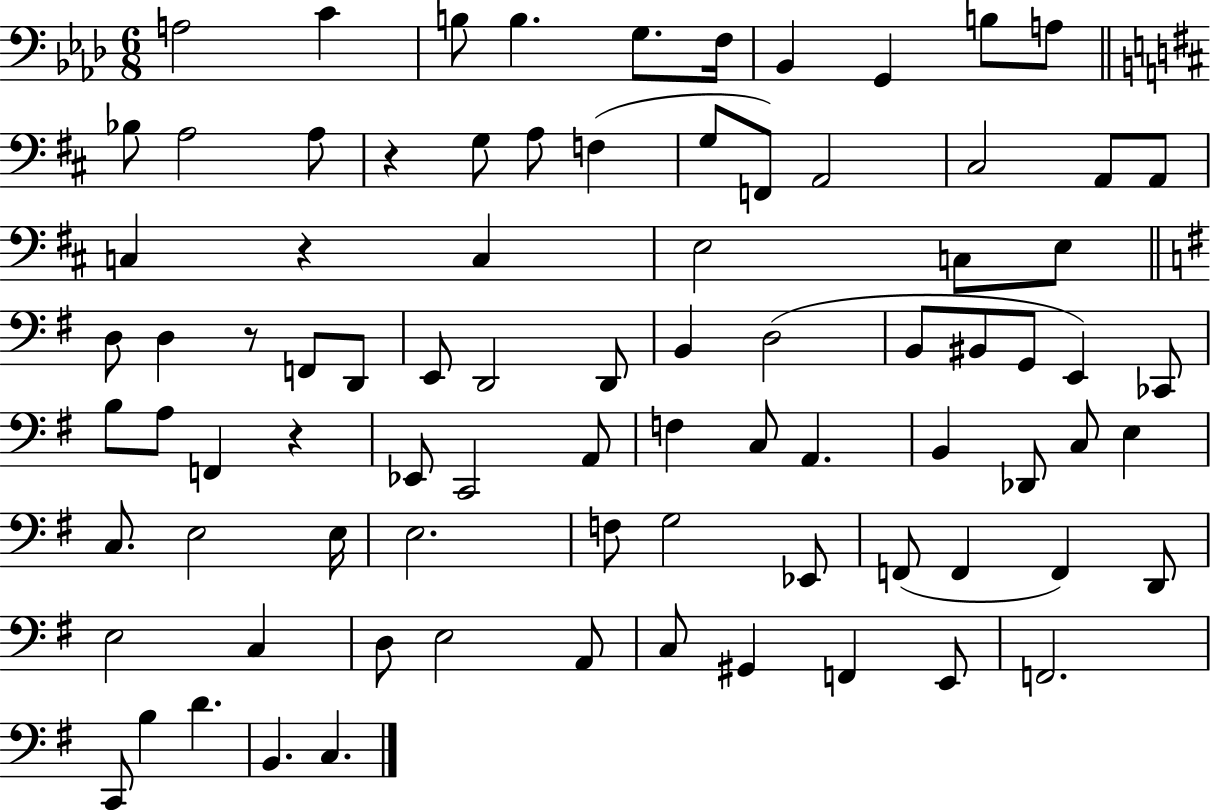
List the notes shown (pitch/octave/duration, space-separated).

A3/h C4/q B3/e B3/q. G3/e. F3/s Bb2/q G2/q B3/e A3/e Bb3/e A3/h A3/e R/q G3/e A3/e F3/q G3/e F2/e A2/h C#3/h A2/e A2/e C3/q R/q C3/q E3/h C3/e E3/e D3/e D3/q R/e F2/e D2/e E2/e D2/h D2/e B2/q D3/h B2/e B#2/e G2/e E2/q Cb2/e B3/e A3/e F2/q R/q Eb2/e C2/h A2/e F3/q C3/e A2/q. B2/q Db2/e C3/e E3/q C3/e. E3/h E3/s E3/h. F3/e G3/h Eb2/e F2/e F2/q F2/q D2/e E3/h C3/q D3/e E3/h A2/e C3/e G#2/q F2/q E2/e F2/h. C2/e B3/q D4/q. B2/q. C3/q.